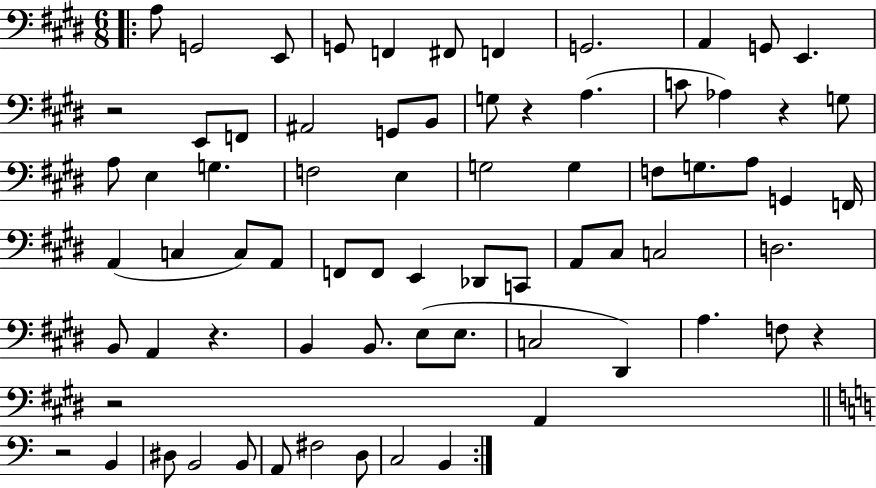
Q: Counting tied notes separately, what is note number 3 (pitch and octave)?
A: E2